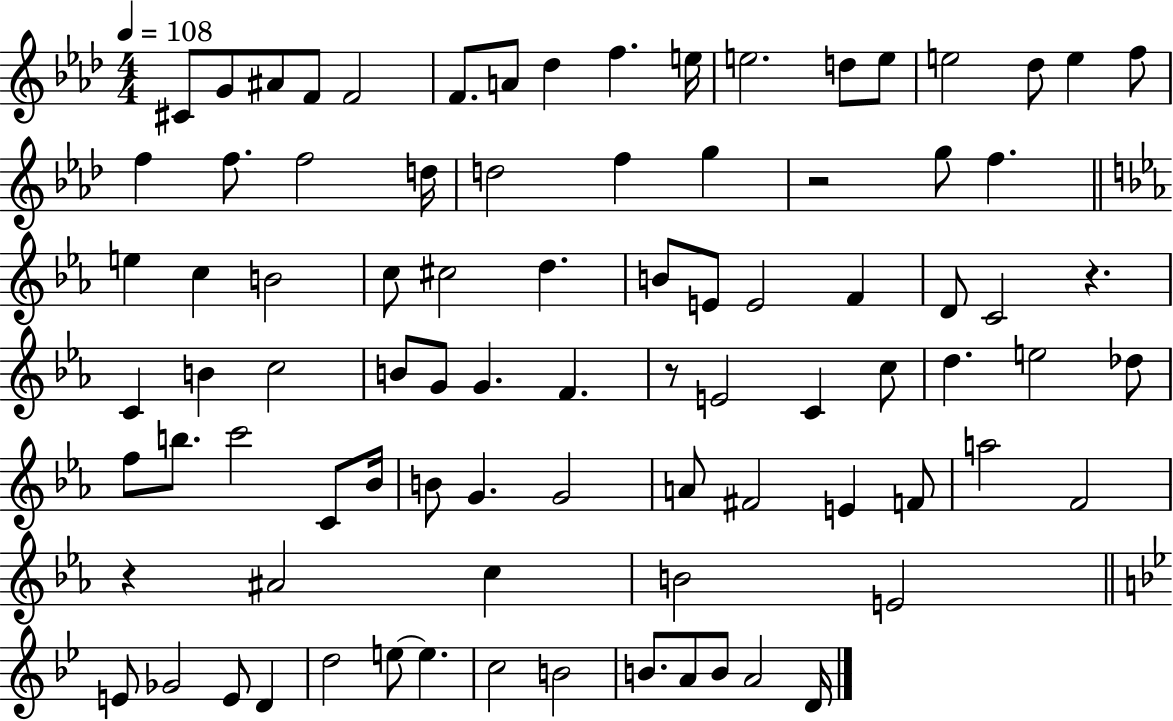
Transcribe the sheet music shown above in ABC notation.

X:1
T:
M:4/4
L:1/8
Q:1/4=108
K:Ab
^C G ^A F F4 | F3/2 =A d2 f3 =e/2 | =e6 =d =e | =e4 d =e2 f |
f2 f3/2 f4 =d/2 | =d4 f2 g2 | z4 g f3 ||
K:Cm
=e2 c2 =B4 | c ^c4 d3 | =B =E =E4 F2 | D C4 z3 |
C2 =B2 c4 | =B G G3 F3 | z =E4 C2 c | d3 =e4 _d |
f =b3/2 c'4 C _B/2 | =B G3 G4 | =A ^F4 =E2 =F | =a4 F4 |
z2 ^A4 c2 | =B4 =E4 ||
K:Gm
=E _G4 =E D2 | d4 =e- =e3 | c4 =B4 | =B3/2 A =B A4 D/2 |]